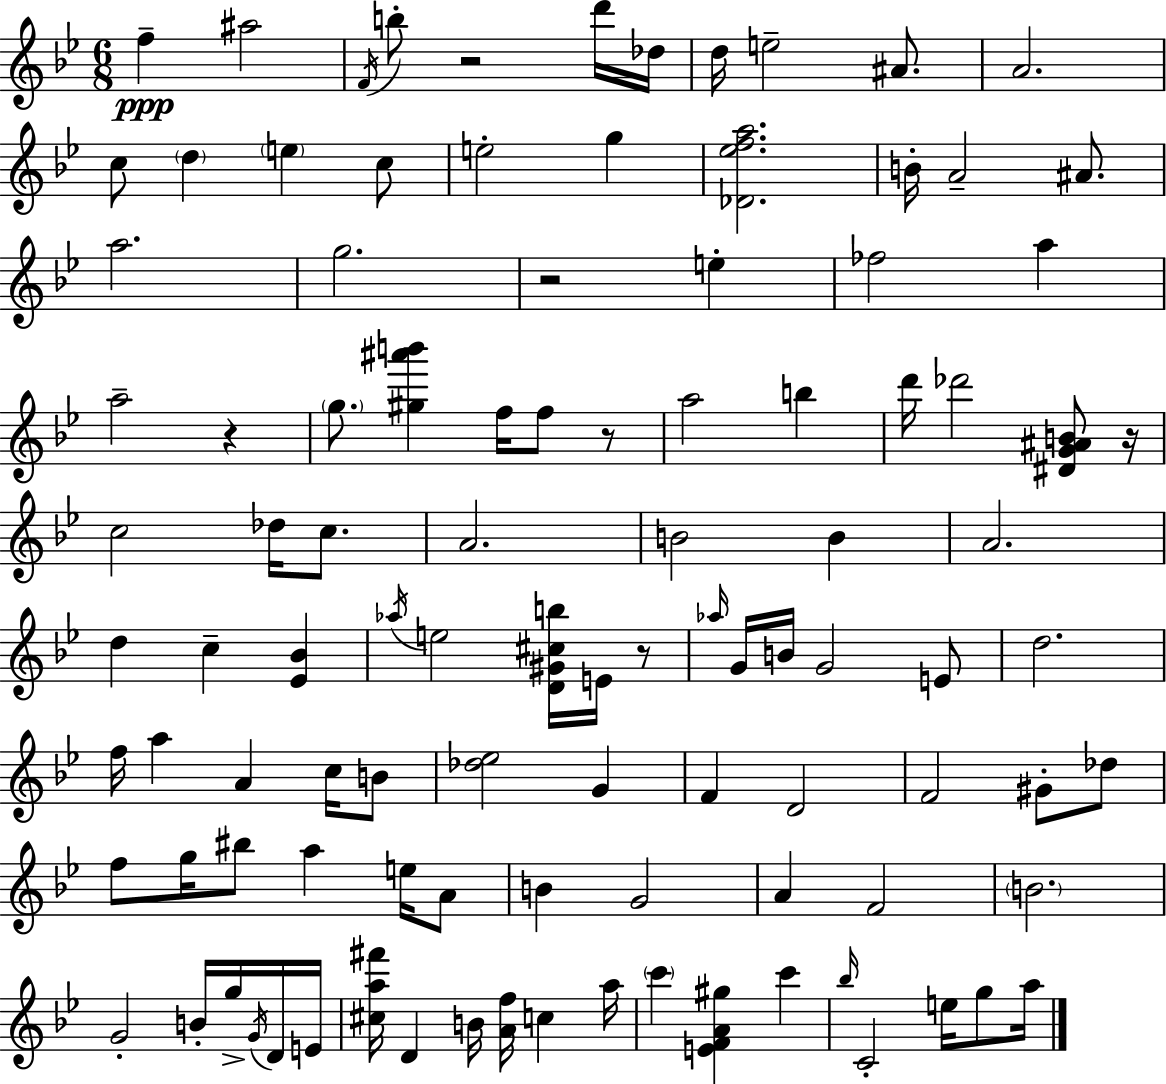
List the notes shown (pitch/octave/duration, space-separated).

F5/q A#5/h {F4/s} B5/e R/h D6/s Db5/s D5/s E5/h A#4/e. A4/h. C5/e D5/q E5/q C5/e E5/h G5/q [Db4,Eb5,F5,A5]/h. B4/s A4/h A#4/e. A5/h. G5/h. R/h E5/q Fb5/h A5/q A5/h R/q G5/e. [G#5,A#6,B6]/q F5/s F5/e R/e A5/h B5/q D6/s Db6/h [D#4,G4,A#4,B4]/e R/s C5/h Db5/s C5/e. A4/h. B4/h B4/q A4/h. D5/q C5/q [Eb4,Bb4]/q {Ab5/s} E5/h [D4,G#4,C#5,B5]/s E4/s R/e {Ab5/s} G4/s B4/s G4/h E4/e D5/h. F5/s A5/q A4/q C5/s B4/e [Db5,Eb5]/h G4/q F4/q D4/h F4/h G#4/e Db5/e F5/e G5/s B#5/e A5/q E5/s A4/e B4/q G4/h A4/q F4/h B4/h. G4/h B4/s G5/s {G4/s} D4/s E4/s [C#5,A5,F#6]/s D4/q B4/s [A4,F5]/s C5/q A5/s C6/q [E4,F4,A4,G#5]/q C6/q {Bb5/s} C4/h E5/s G5/e A5/s